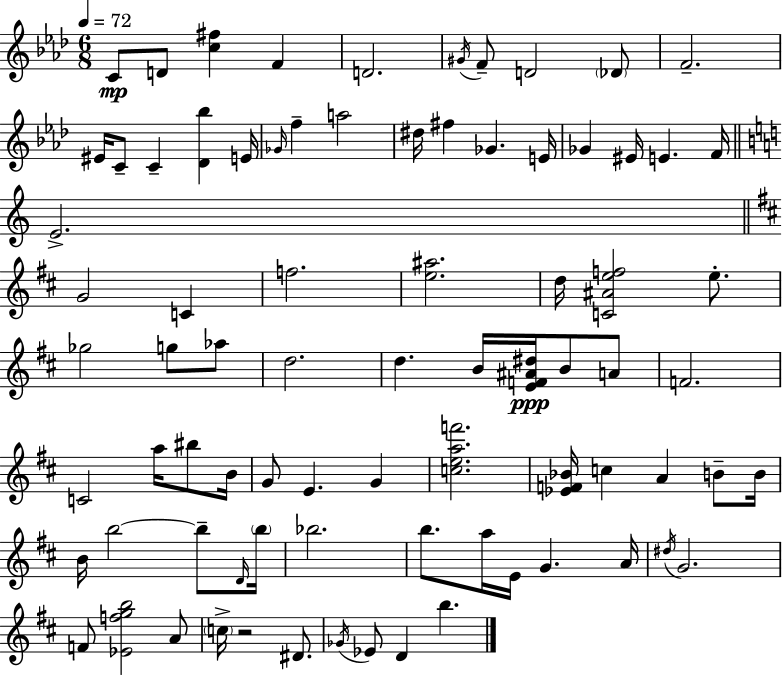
X:1
T:
M:6/8
L:1/8
Q:1/4=72
K:Ab
!mp!C =D [c^f]2 =F2 | =D6 | {/^G/2} !tenuto!F =D4 _D | !tenuto!F6 |
^E/2 !tenuto!C !tenuto!C2 [Db]2 =E/2 | {_G/2} !tenuto!f2 =a4 | ^d/2 ^f2 _G3 =E/2 | _G2 ^E/2 =E3 F/2 ||
K:C
!accent!E6 ||
K:D
G4 =C2 | =f6 | [e^a]6 | d/2 [=C^Ae=f]4 .e3/2 |
_g4 =g _a | d6 | d3 B/2 !ppp![E=F^A^d]/2 B =A | =F6 |
=C4 a/2 ^b =B/2 | G E3 G2 | [=cea=f']6 | [_E=F_B]/2 =c2 A2 !tenuto!=B =B/2 |
B/2 b4- !tenuto!b {D/2} b/2 | _b6 | b3/2 a/2 E/2 G3 A/2 | {/^d/2} G6 |
=F [_E=fgb]4 A | !accent!=c/2 z4 ^D3/2 | {/_G/2} _E D2 b3 |]